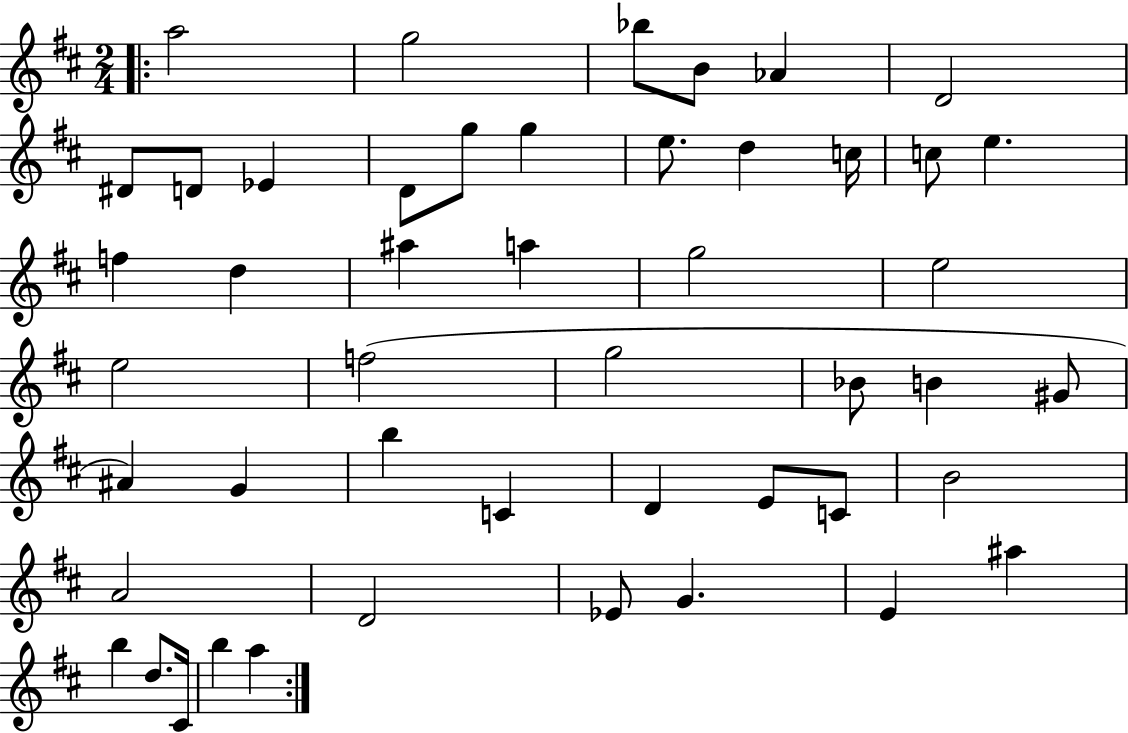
X:1
T:
M:2/4
L:1/8
K:D
|: a4 | g4 | _b =B _A2 | D4 |
^D =D _E2 | D g g2 | e3/2 d2 =c/2 | =c e3 |
=f2 d2 | ^a2 =a2 | g4 | e4 |
e4 | (=f4 | g4 | _B =B2 ^G |
^A2) G2 | b2 =C2 | D2 E =C | B4 |
A4 | D4 | _E G3 | E2 ^a2 |
b2 d3/2 C/2 | b2 a2 :|